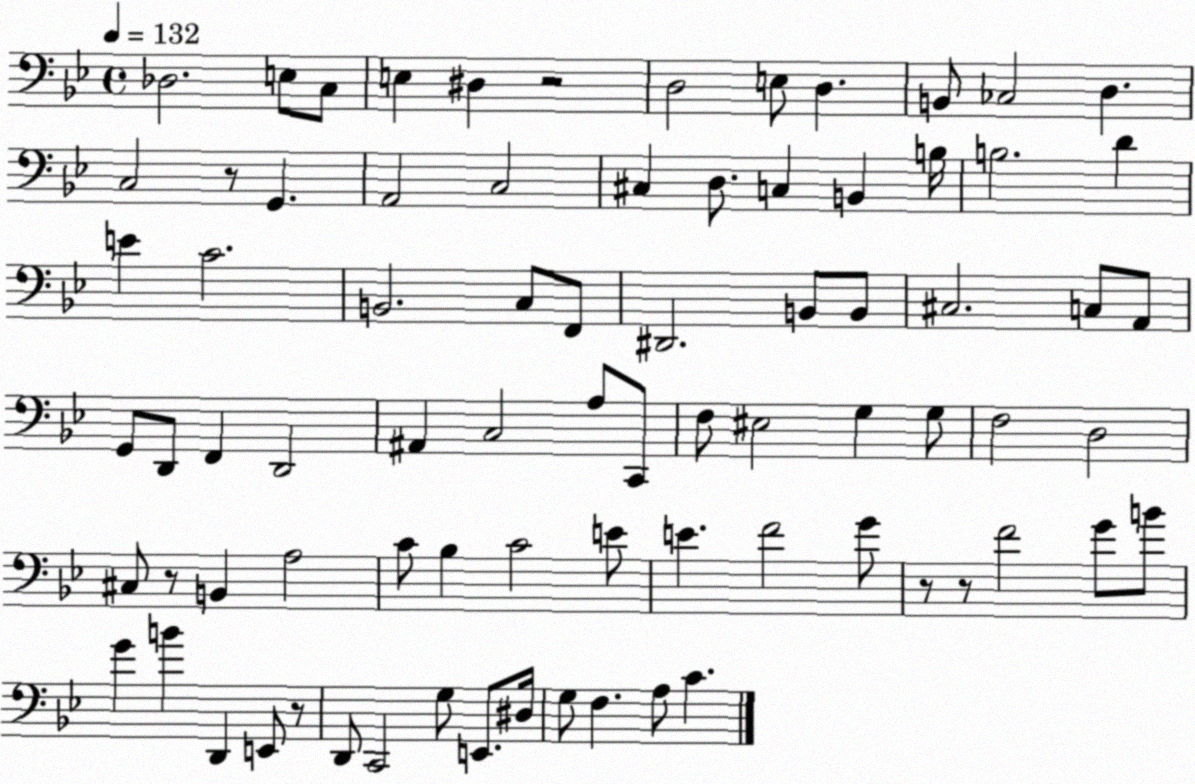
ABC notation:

X:1
T:
M:C
L:1/8
Q:1/4=132
K:Bb clef=bass
_D,6 =E, C, | =E,2 ^D,2 z4 | D,4 =E, D,3 | =B,, _C,4 D,3 |
C,4 z G,,3 | A,,4 C,4 | ^C,2 D,3/2 =C,2 =B,,2 =B,/2 | =B,6 D2 |
=E2 C6 | =B,,6 C, F,, | ^D,,6 =B,, =B,, | ^C,6 =C, A,, |
G,, D,, F,,2 D,,4 | ^A,,2 C,4 =A, C,, | F, ^E,4 G,2 G, | F,4 D,4 |
^C, z =B,,2 A,4 | C B,2 C4 =E | =E3 F4 G | z z F4 G =B |
G2 =B2 D,,2 =E,, z | D,, C,,4 G, =E,,3/2 ^D,/2 | G, F,3 A, C3 |]